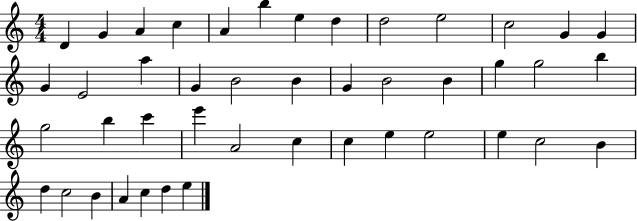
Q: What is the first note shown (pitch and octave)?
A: D4